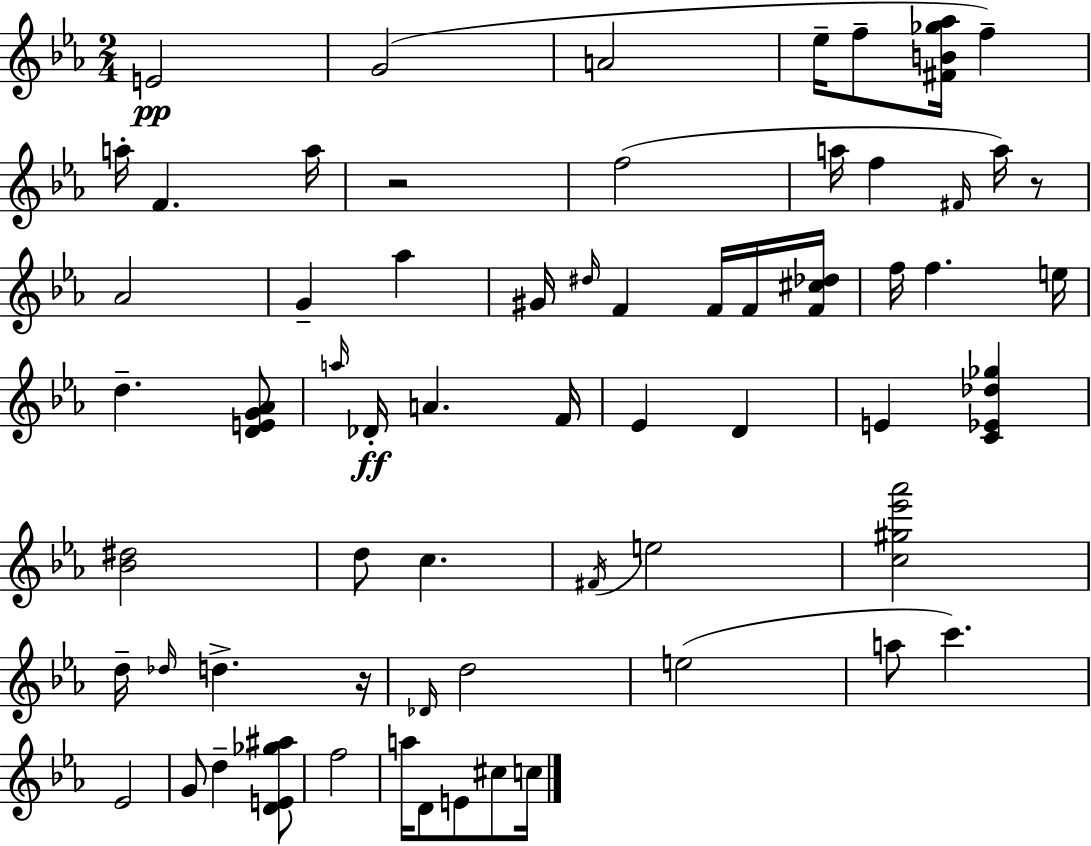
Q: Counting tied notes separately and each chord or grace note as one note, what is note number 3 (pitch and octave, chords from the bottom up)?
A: A4